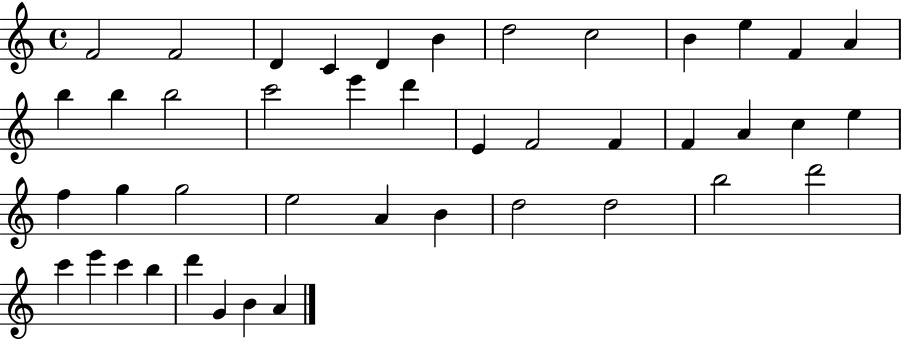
X:1
T:
M:C
L:1/8
K:C
F4 F4 | D2 C2 D2 B2 | d4 c4 | B2 e2 F2 A2 |
b2 b2 b4 | c'4 e'2 d'2 | E2 F4 F2 | F2 A2 c2 e2 |
f2 g2 g4 | e4 A2 B2 | d4 d4 | b4 d'4 |
c'2 e'2 c'2 b2 | d'2 G2 B2 A2 |]